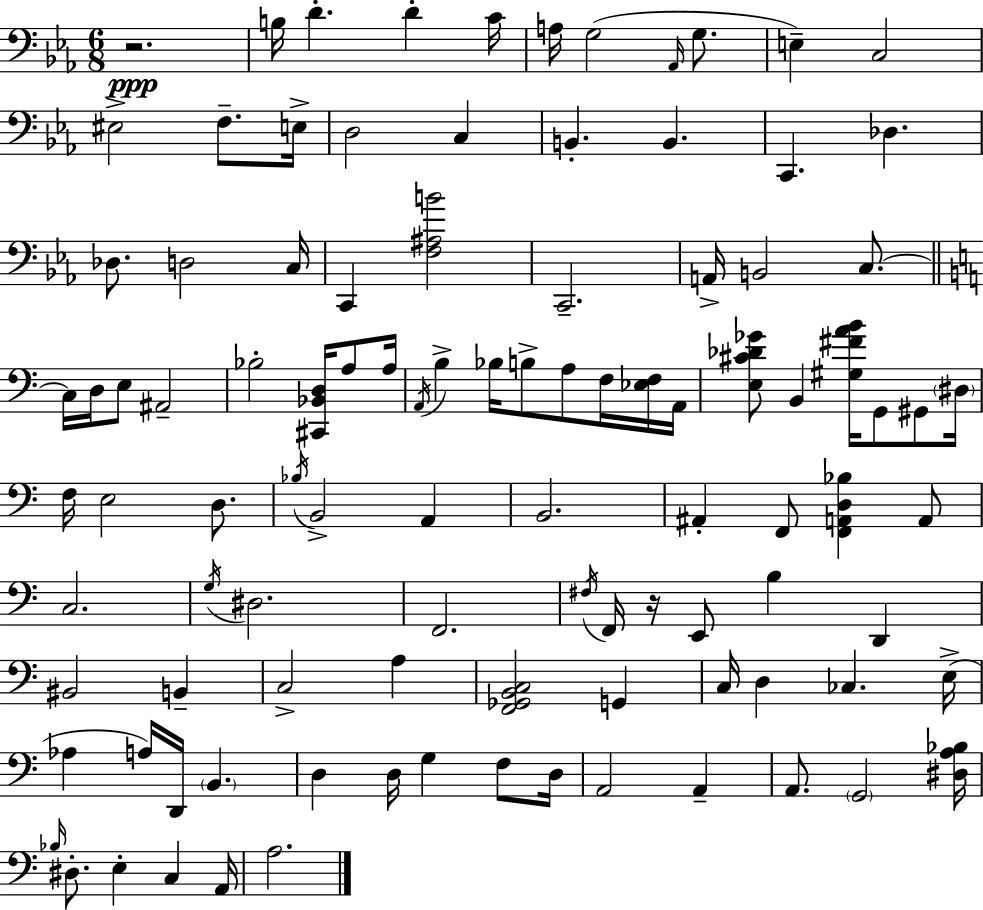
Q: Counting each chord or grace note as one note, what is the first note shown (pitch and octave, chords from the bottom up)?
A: B3